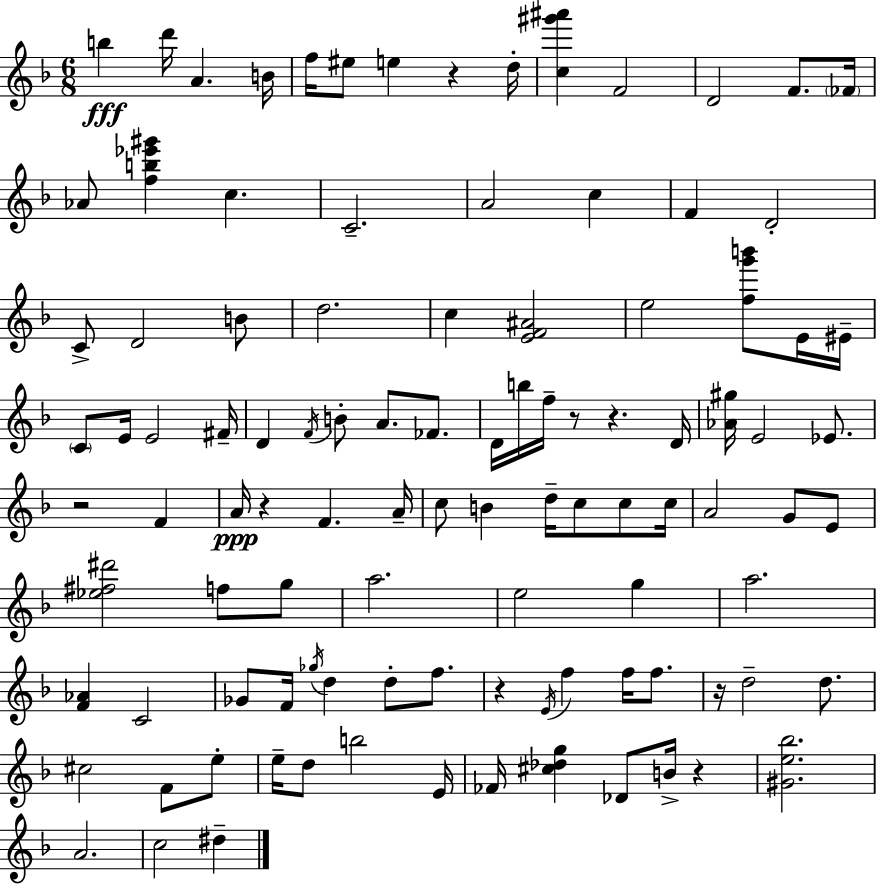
{
  \clef treble
  \numericTimeSignature
  \time 6/8
  \key d \minor
  b''4\fff d'''16 a'4. b'16 | f''16 eis''8 e''4 r4 d''16-. | <c'' gis''' ais'''>4 f'2 | d'2 f'8. \parenthesize fes'16 | \break aes'8 <f'' b'' ees''' gis'''>4 c''4. | c'2.-- | a'2 c''4 | f'4 d'2-. | \break c'8-> d'2 b'8 | d''2. | c''4 <e' f' ais'>2 | e''2 <f'' g''' b'''>8 e'16 eis'16-- | \break \parenthesize c'8 e'16 e'2 fis'16-- | d'4 \acciaccatura { f'16 } b'8-. a'8. fes'8. | d'16 b''16 f''16-- r8 r4. d'16 | <aes' gis''>16 e'2 ees'8. | \break r2 f'4 | a'16\ppp r4 f'4. a'16-- | c''8 b'4 d''16-- c''8 c''8 c''16 | a'2 g'8 e'8 | \break <ees'' fis'' dis'''>2 f''8 g''8 | a''2. | e''2 g''4 | a''2. | \break <f' aes'>4 c'2 | ges'8 f'16 \acciaccatura { ges''16 } d''4 d''8-. f''8. | r4 \acciaccatura { e'16 } f''4 f''16 f''8. | r16 d''2-- d''8. | \break cis''2 f'8 e''8-. | e''16-- d''8 b''2 e'16 | fes'16 <cis'' des'' g''>4 des'8 b'16-> r4 | <gis' e'' bes''>2. | \break a'2. | c''2 dis''4-- | \bar "|."
}